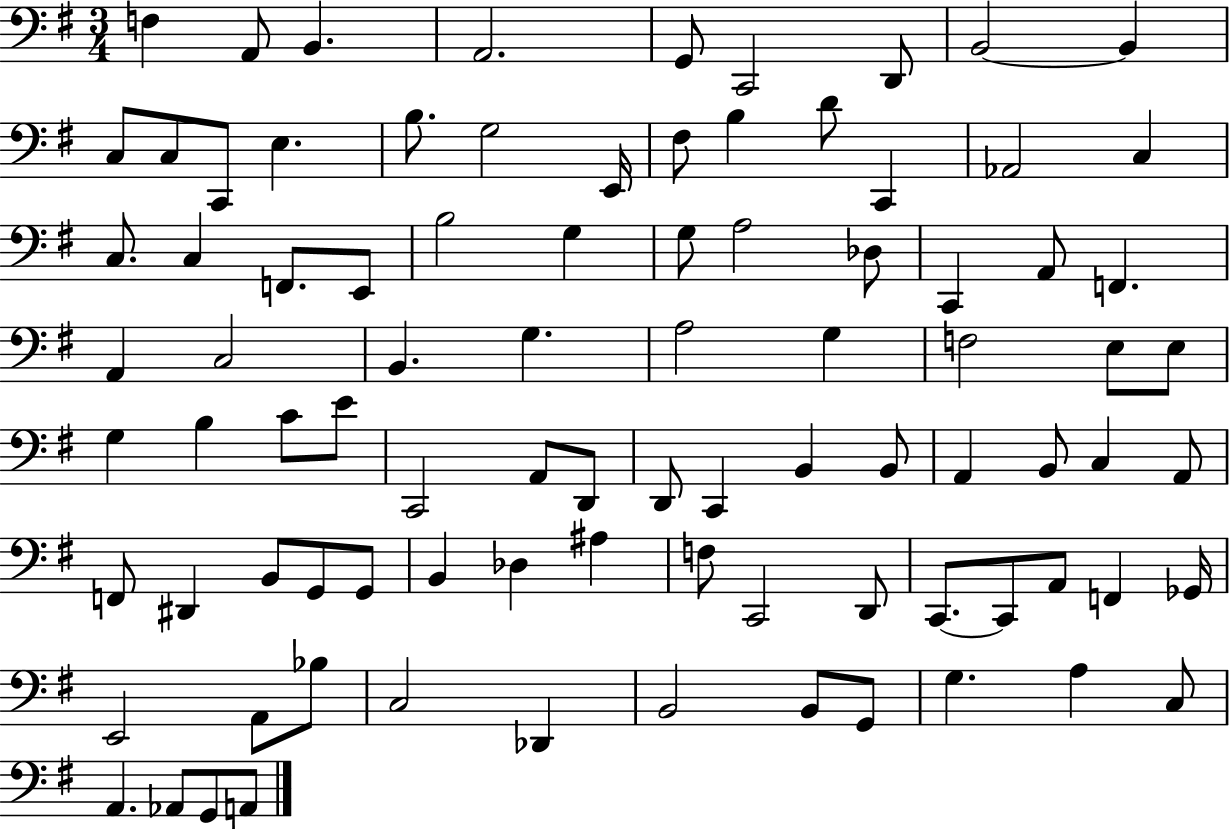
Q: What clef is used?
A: bass